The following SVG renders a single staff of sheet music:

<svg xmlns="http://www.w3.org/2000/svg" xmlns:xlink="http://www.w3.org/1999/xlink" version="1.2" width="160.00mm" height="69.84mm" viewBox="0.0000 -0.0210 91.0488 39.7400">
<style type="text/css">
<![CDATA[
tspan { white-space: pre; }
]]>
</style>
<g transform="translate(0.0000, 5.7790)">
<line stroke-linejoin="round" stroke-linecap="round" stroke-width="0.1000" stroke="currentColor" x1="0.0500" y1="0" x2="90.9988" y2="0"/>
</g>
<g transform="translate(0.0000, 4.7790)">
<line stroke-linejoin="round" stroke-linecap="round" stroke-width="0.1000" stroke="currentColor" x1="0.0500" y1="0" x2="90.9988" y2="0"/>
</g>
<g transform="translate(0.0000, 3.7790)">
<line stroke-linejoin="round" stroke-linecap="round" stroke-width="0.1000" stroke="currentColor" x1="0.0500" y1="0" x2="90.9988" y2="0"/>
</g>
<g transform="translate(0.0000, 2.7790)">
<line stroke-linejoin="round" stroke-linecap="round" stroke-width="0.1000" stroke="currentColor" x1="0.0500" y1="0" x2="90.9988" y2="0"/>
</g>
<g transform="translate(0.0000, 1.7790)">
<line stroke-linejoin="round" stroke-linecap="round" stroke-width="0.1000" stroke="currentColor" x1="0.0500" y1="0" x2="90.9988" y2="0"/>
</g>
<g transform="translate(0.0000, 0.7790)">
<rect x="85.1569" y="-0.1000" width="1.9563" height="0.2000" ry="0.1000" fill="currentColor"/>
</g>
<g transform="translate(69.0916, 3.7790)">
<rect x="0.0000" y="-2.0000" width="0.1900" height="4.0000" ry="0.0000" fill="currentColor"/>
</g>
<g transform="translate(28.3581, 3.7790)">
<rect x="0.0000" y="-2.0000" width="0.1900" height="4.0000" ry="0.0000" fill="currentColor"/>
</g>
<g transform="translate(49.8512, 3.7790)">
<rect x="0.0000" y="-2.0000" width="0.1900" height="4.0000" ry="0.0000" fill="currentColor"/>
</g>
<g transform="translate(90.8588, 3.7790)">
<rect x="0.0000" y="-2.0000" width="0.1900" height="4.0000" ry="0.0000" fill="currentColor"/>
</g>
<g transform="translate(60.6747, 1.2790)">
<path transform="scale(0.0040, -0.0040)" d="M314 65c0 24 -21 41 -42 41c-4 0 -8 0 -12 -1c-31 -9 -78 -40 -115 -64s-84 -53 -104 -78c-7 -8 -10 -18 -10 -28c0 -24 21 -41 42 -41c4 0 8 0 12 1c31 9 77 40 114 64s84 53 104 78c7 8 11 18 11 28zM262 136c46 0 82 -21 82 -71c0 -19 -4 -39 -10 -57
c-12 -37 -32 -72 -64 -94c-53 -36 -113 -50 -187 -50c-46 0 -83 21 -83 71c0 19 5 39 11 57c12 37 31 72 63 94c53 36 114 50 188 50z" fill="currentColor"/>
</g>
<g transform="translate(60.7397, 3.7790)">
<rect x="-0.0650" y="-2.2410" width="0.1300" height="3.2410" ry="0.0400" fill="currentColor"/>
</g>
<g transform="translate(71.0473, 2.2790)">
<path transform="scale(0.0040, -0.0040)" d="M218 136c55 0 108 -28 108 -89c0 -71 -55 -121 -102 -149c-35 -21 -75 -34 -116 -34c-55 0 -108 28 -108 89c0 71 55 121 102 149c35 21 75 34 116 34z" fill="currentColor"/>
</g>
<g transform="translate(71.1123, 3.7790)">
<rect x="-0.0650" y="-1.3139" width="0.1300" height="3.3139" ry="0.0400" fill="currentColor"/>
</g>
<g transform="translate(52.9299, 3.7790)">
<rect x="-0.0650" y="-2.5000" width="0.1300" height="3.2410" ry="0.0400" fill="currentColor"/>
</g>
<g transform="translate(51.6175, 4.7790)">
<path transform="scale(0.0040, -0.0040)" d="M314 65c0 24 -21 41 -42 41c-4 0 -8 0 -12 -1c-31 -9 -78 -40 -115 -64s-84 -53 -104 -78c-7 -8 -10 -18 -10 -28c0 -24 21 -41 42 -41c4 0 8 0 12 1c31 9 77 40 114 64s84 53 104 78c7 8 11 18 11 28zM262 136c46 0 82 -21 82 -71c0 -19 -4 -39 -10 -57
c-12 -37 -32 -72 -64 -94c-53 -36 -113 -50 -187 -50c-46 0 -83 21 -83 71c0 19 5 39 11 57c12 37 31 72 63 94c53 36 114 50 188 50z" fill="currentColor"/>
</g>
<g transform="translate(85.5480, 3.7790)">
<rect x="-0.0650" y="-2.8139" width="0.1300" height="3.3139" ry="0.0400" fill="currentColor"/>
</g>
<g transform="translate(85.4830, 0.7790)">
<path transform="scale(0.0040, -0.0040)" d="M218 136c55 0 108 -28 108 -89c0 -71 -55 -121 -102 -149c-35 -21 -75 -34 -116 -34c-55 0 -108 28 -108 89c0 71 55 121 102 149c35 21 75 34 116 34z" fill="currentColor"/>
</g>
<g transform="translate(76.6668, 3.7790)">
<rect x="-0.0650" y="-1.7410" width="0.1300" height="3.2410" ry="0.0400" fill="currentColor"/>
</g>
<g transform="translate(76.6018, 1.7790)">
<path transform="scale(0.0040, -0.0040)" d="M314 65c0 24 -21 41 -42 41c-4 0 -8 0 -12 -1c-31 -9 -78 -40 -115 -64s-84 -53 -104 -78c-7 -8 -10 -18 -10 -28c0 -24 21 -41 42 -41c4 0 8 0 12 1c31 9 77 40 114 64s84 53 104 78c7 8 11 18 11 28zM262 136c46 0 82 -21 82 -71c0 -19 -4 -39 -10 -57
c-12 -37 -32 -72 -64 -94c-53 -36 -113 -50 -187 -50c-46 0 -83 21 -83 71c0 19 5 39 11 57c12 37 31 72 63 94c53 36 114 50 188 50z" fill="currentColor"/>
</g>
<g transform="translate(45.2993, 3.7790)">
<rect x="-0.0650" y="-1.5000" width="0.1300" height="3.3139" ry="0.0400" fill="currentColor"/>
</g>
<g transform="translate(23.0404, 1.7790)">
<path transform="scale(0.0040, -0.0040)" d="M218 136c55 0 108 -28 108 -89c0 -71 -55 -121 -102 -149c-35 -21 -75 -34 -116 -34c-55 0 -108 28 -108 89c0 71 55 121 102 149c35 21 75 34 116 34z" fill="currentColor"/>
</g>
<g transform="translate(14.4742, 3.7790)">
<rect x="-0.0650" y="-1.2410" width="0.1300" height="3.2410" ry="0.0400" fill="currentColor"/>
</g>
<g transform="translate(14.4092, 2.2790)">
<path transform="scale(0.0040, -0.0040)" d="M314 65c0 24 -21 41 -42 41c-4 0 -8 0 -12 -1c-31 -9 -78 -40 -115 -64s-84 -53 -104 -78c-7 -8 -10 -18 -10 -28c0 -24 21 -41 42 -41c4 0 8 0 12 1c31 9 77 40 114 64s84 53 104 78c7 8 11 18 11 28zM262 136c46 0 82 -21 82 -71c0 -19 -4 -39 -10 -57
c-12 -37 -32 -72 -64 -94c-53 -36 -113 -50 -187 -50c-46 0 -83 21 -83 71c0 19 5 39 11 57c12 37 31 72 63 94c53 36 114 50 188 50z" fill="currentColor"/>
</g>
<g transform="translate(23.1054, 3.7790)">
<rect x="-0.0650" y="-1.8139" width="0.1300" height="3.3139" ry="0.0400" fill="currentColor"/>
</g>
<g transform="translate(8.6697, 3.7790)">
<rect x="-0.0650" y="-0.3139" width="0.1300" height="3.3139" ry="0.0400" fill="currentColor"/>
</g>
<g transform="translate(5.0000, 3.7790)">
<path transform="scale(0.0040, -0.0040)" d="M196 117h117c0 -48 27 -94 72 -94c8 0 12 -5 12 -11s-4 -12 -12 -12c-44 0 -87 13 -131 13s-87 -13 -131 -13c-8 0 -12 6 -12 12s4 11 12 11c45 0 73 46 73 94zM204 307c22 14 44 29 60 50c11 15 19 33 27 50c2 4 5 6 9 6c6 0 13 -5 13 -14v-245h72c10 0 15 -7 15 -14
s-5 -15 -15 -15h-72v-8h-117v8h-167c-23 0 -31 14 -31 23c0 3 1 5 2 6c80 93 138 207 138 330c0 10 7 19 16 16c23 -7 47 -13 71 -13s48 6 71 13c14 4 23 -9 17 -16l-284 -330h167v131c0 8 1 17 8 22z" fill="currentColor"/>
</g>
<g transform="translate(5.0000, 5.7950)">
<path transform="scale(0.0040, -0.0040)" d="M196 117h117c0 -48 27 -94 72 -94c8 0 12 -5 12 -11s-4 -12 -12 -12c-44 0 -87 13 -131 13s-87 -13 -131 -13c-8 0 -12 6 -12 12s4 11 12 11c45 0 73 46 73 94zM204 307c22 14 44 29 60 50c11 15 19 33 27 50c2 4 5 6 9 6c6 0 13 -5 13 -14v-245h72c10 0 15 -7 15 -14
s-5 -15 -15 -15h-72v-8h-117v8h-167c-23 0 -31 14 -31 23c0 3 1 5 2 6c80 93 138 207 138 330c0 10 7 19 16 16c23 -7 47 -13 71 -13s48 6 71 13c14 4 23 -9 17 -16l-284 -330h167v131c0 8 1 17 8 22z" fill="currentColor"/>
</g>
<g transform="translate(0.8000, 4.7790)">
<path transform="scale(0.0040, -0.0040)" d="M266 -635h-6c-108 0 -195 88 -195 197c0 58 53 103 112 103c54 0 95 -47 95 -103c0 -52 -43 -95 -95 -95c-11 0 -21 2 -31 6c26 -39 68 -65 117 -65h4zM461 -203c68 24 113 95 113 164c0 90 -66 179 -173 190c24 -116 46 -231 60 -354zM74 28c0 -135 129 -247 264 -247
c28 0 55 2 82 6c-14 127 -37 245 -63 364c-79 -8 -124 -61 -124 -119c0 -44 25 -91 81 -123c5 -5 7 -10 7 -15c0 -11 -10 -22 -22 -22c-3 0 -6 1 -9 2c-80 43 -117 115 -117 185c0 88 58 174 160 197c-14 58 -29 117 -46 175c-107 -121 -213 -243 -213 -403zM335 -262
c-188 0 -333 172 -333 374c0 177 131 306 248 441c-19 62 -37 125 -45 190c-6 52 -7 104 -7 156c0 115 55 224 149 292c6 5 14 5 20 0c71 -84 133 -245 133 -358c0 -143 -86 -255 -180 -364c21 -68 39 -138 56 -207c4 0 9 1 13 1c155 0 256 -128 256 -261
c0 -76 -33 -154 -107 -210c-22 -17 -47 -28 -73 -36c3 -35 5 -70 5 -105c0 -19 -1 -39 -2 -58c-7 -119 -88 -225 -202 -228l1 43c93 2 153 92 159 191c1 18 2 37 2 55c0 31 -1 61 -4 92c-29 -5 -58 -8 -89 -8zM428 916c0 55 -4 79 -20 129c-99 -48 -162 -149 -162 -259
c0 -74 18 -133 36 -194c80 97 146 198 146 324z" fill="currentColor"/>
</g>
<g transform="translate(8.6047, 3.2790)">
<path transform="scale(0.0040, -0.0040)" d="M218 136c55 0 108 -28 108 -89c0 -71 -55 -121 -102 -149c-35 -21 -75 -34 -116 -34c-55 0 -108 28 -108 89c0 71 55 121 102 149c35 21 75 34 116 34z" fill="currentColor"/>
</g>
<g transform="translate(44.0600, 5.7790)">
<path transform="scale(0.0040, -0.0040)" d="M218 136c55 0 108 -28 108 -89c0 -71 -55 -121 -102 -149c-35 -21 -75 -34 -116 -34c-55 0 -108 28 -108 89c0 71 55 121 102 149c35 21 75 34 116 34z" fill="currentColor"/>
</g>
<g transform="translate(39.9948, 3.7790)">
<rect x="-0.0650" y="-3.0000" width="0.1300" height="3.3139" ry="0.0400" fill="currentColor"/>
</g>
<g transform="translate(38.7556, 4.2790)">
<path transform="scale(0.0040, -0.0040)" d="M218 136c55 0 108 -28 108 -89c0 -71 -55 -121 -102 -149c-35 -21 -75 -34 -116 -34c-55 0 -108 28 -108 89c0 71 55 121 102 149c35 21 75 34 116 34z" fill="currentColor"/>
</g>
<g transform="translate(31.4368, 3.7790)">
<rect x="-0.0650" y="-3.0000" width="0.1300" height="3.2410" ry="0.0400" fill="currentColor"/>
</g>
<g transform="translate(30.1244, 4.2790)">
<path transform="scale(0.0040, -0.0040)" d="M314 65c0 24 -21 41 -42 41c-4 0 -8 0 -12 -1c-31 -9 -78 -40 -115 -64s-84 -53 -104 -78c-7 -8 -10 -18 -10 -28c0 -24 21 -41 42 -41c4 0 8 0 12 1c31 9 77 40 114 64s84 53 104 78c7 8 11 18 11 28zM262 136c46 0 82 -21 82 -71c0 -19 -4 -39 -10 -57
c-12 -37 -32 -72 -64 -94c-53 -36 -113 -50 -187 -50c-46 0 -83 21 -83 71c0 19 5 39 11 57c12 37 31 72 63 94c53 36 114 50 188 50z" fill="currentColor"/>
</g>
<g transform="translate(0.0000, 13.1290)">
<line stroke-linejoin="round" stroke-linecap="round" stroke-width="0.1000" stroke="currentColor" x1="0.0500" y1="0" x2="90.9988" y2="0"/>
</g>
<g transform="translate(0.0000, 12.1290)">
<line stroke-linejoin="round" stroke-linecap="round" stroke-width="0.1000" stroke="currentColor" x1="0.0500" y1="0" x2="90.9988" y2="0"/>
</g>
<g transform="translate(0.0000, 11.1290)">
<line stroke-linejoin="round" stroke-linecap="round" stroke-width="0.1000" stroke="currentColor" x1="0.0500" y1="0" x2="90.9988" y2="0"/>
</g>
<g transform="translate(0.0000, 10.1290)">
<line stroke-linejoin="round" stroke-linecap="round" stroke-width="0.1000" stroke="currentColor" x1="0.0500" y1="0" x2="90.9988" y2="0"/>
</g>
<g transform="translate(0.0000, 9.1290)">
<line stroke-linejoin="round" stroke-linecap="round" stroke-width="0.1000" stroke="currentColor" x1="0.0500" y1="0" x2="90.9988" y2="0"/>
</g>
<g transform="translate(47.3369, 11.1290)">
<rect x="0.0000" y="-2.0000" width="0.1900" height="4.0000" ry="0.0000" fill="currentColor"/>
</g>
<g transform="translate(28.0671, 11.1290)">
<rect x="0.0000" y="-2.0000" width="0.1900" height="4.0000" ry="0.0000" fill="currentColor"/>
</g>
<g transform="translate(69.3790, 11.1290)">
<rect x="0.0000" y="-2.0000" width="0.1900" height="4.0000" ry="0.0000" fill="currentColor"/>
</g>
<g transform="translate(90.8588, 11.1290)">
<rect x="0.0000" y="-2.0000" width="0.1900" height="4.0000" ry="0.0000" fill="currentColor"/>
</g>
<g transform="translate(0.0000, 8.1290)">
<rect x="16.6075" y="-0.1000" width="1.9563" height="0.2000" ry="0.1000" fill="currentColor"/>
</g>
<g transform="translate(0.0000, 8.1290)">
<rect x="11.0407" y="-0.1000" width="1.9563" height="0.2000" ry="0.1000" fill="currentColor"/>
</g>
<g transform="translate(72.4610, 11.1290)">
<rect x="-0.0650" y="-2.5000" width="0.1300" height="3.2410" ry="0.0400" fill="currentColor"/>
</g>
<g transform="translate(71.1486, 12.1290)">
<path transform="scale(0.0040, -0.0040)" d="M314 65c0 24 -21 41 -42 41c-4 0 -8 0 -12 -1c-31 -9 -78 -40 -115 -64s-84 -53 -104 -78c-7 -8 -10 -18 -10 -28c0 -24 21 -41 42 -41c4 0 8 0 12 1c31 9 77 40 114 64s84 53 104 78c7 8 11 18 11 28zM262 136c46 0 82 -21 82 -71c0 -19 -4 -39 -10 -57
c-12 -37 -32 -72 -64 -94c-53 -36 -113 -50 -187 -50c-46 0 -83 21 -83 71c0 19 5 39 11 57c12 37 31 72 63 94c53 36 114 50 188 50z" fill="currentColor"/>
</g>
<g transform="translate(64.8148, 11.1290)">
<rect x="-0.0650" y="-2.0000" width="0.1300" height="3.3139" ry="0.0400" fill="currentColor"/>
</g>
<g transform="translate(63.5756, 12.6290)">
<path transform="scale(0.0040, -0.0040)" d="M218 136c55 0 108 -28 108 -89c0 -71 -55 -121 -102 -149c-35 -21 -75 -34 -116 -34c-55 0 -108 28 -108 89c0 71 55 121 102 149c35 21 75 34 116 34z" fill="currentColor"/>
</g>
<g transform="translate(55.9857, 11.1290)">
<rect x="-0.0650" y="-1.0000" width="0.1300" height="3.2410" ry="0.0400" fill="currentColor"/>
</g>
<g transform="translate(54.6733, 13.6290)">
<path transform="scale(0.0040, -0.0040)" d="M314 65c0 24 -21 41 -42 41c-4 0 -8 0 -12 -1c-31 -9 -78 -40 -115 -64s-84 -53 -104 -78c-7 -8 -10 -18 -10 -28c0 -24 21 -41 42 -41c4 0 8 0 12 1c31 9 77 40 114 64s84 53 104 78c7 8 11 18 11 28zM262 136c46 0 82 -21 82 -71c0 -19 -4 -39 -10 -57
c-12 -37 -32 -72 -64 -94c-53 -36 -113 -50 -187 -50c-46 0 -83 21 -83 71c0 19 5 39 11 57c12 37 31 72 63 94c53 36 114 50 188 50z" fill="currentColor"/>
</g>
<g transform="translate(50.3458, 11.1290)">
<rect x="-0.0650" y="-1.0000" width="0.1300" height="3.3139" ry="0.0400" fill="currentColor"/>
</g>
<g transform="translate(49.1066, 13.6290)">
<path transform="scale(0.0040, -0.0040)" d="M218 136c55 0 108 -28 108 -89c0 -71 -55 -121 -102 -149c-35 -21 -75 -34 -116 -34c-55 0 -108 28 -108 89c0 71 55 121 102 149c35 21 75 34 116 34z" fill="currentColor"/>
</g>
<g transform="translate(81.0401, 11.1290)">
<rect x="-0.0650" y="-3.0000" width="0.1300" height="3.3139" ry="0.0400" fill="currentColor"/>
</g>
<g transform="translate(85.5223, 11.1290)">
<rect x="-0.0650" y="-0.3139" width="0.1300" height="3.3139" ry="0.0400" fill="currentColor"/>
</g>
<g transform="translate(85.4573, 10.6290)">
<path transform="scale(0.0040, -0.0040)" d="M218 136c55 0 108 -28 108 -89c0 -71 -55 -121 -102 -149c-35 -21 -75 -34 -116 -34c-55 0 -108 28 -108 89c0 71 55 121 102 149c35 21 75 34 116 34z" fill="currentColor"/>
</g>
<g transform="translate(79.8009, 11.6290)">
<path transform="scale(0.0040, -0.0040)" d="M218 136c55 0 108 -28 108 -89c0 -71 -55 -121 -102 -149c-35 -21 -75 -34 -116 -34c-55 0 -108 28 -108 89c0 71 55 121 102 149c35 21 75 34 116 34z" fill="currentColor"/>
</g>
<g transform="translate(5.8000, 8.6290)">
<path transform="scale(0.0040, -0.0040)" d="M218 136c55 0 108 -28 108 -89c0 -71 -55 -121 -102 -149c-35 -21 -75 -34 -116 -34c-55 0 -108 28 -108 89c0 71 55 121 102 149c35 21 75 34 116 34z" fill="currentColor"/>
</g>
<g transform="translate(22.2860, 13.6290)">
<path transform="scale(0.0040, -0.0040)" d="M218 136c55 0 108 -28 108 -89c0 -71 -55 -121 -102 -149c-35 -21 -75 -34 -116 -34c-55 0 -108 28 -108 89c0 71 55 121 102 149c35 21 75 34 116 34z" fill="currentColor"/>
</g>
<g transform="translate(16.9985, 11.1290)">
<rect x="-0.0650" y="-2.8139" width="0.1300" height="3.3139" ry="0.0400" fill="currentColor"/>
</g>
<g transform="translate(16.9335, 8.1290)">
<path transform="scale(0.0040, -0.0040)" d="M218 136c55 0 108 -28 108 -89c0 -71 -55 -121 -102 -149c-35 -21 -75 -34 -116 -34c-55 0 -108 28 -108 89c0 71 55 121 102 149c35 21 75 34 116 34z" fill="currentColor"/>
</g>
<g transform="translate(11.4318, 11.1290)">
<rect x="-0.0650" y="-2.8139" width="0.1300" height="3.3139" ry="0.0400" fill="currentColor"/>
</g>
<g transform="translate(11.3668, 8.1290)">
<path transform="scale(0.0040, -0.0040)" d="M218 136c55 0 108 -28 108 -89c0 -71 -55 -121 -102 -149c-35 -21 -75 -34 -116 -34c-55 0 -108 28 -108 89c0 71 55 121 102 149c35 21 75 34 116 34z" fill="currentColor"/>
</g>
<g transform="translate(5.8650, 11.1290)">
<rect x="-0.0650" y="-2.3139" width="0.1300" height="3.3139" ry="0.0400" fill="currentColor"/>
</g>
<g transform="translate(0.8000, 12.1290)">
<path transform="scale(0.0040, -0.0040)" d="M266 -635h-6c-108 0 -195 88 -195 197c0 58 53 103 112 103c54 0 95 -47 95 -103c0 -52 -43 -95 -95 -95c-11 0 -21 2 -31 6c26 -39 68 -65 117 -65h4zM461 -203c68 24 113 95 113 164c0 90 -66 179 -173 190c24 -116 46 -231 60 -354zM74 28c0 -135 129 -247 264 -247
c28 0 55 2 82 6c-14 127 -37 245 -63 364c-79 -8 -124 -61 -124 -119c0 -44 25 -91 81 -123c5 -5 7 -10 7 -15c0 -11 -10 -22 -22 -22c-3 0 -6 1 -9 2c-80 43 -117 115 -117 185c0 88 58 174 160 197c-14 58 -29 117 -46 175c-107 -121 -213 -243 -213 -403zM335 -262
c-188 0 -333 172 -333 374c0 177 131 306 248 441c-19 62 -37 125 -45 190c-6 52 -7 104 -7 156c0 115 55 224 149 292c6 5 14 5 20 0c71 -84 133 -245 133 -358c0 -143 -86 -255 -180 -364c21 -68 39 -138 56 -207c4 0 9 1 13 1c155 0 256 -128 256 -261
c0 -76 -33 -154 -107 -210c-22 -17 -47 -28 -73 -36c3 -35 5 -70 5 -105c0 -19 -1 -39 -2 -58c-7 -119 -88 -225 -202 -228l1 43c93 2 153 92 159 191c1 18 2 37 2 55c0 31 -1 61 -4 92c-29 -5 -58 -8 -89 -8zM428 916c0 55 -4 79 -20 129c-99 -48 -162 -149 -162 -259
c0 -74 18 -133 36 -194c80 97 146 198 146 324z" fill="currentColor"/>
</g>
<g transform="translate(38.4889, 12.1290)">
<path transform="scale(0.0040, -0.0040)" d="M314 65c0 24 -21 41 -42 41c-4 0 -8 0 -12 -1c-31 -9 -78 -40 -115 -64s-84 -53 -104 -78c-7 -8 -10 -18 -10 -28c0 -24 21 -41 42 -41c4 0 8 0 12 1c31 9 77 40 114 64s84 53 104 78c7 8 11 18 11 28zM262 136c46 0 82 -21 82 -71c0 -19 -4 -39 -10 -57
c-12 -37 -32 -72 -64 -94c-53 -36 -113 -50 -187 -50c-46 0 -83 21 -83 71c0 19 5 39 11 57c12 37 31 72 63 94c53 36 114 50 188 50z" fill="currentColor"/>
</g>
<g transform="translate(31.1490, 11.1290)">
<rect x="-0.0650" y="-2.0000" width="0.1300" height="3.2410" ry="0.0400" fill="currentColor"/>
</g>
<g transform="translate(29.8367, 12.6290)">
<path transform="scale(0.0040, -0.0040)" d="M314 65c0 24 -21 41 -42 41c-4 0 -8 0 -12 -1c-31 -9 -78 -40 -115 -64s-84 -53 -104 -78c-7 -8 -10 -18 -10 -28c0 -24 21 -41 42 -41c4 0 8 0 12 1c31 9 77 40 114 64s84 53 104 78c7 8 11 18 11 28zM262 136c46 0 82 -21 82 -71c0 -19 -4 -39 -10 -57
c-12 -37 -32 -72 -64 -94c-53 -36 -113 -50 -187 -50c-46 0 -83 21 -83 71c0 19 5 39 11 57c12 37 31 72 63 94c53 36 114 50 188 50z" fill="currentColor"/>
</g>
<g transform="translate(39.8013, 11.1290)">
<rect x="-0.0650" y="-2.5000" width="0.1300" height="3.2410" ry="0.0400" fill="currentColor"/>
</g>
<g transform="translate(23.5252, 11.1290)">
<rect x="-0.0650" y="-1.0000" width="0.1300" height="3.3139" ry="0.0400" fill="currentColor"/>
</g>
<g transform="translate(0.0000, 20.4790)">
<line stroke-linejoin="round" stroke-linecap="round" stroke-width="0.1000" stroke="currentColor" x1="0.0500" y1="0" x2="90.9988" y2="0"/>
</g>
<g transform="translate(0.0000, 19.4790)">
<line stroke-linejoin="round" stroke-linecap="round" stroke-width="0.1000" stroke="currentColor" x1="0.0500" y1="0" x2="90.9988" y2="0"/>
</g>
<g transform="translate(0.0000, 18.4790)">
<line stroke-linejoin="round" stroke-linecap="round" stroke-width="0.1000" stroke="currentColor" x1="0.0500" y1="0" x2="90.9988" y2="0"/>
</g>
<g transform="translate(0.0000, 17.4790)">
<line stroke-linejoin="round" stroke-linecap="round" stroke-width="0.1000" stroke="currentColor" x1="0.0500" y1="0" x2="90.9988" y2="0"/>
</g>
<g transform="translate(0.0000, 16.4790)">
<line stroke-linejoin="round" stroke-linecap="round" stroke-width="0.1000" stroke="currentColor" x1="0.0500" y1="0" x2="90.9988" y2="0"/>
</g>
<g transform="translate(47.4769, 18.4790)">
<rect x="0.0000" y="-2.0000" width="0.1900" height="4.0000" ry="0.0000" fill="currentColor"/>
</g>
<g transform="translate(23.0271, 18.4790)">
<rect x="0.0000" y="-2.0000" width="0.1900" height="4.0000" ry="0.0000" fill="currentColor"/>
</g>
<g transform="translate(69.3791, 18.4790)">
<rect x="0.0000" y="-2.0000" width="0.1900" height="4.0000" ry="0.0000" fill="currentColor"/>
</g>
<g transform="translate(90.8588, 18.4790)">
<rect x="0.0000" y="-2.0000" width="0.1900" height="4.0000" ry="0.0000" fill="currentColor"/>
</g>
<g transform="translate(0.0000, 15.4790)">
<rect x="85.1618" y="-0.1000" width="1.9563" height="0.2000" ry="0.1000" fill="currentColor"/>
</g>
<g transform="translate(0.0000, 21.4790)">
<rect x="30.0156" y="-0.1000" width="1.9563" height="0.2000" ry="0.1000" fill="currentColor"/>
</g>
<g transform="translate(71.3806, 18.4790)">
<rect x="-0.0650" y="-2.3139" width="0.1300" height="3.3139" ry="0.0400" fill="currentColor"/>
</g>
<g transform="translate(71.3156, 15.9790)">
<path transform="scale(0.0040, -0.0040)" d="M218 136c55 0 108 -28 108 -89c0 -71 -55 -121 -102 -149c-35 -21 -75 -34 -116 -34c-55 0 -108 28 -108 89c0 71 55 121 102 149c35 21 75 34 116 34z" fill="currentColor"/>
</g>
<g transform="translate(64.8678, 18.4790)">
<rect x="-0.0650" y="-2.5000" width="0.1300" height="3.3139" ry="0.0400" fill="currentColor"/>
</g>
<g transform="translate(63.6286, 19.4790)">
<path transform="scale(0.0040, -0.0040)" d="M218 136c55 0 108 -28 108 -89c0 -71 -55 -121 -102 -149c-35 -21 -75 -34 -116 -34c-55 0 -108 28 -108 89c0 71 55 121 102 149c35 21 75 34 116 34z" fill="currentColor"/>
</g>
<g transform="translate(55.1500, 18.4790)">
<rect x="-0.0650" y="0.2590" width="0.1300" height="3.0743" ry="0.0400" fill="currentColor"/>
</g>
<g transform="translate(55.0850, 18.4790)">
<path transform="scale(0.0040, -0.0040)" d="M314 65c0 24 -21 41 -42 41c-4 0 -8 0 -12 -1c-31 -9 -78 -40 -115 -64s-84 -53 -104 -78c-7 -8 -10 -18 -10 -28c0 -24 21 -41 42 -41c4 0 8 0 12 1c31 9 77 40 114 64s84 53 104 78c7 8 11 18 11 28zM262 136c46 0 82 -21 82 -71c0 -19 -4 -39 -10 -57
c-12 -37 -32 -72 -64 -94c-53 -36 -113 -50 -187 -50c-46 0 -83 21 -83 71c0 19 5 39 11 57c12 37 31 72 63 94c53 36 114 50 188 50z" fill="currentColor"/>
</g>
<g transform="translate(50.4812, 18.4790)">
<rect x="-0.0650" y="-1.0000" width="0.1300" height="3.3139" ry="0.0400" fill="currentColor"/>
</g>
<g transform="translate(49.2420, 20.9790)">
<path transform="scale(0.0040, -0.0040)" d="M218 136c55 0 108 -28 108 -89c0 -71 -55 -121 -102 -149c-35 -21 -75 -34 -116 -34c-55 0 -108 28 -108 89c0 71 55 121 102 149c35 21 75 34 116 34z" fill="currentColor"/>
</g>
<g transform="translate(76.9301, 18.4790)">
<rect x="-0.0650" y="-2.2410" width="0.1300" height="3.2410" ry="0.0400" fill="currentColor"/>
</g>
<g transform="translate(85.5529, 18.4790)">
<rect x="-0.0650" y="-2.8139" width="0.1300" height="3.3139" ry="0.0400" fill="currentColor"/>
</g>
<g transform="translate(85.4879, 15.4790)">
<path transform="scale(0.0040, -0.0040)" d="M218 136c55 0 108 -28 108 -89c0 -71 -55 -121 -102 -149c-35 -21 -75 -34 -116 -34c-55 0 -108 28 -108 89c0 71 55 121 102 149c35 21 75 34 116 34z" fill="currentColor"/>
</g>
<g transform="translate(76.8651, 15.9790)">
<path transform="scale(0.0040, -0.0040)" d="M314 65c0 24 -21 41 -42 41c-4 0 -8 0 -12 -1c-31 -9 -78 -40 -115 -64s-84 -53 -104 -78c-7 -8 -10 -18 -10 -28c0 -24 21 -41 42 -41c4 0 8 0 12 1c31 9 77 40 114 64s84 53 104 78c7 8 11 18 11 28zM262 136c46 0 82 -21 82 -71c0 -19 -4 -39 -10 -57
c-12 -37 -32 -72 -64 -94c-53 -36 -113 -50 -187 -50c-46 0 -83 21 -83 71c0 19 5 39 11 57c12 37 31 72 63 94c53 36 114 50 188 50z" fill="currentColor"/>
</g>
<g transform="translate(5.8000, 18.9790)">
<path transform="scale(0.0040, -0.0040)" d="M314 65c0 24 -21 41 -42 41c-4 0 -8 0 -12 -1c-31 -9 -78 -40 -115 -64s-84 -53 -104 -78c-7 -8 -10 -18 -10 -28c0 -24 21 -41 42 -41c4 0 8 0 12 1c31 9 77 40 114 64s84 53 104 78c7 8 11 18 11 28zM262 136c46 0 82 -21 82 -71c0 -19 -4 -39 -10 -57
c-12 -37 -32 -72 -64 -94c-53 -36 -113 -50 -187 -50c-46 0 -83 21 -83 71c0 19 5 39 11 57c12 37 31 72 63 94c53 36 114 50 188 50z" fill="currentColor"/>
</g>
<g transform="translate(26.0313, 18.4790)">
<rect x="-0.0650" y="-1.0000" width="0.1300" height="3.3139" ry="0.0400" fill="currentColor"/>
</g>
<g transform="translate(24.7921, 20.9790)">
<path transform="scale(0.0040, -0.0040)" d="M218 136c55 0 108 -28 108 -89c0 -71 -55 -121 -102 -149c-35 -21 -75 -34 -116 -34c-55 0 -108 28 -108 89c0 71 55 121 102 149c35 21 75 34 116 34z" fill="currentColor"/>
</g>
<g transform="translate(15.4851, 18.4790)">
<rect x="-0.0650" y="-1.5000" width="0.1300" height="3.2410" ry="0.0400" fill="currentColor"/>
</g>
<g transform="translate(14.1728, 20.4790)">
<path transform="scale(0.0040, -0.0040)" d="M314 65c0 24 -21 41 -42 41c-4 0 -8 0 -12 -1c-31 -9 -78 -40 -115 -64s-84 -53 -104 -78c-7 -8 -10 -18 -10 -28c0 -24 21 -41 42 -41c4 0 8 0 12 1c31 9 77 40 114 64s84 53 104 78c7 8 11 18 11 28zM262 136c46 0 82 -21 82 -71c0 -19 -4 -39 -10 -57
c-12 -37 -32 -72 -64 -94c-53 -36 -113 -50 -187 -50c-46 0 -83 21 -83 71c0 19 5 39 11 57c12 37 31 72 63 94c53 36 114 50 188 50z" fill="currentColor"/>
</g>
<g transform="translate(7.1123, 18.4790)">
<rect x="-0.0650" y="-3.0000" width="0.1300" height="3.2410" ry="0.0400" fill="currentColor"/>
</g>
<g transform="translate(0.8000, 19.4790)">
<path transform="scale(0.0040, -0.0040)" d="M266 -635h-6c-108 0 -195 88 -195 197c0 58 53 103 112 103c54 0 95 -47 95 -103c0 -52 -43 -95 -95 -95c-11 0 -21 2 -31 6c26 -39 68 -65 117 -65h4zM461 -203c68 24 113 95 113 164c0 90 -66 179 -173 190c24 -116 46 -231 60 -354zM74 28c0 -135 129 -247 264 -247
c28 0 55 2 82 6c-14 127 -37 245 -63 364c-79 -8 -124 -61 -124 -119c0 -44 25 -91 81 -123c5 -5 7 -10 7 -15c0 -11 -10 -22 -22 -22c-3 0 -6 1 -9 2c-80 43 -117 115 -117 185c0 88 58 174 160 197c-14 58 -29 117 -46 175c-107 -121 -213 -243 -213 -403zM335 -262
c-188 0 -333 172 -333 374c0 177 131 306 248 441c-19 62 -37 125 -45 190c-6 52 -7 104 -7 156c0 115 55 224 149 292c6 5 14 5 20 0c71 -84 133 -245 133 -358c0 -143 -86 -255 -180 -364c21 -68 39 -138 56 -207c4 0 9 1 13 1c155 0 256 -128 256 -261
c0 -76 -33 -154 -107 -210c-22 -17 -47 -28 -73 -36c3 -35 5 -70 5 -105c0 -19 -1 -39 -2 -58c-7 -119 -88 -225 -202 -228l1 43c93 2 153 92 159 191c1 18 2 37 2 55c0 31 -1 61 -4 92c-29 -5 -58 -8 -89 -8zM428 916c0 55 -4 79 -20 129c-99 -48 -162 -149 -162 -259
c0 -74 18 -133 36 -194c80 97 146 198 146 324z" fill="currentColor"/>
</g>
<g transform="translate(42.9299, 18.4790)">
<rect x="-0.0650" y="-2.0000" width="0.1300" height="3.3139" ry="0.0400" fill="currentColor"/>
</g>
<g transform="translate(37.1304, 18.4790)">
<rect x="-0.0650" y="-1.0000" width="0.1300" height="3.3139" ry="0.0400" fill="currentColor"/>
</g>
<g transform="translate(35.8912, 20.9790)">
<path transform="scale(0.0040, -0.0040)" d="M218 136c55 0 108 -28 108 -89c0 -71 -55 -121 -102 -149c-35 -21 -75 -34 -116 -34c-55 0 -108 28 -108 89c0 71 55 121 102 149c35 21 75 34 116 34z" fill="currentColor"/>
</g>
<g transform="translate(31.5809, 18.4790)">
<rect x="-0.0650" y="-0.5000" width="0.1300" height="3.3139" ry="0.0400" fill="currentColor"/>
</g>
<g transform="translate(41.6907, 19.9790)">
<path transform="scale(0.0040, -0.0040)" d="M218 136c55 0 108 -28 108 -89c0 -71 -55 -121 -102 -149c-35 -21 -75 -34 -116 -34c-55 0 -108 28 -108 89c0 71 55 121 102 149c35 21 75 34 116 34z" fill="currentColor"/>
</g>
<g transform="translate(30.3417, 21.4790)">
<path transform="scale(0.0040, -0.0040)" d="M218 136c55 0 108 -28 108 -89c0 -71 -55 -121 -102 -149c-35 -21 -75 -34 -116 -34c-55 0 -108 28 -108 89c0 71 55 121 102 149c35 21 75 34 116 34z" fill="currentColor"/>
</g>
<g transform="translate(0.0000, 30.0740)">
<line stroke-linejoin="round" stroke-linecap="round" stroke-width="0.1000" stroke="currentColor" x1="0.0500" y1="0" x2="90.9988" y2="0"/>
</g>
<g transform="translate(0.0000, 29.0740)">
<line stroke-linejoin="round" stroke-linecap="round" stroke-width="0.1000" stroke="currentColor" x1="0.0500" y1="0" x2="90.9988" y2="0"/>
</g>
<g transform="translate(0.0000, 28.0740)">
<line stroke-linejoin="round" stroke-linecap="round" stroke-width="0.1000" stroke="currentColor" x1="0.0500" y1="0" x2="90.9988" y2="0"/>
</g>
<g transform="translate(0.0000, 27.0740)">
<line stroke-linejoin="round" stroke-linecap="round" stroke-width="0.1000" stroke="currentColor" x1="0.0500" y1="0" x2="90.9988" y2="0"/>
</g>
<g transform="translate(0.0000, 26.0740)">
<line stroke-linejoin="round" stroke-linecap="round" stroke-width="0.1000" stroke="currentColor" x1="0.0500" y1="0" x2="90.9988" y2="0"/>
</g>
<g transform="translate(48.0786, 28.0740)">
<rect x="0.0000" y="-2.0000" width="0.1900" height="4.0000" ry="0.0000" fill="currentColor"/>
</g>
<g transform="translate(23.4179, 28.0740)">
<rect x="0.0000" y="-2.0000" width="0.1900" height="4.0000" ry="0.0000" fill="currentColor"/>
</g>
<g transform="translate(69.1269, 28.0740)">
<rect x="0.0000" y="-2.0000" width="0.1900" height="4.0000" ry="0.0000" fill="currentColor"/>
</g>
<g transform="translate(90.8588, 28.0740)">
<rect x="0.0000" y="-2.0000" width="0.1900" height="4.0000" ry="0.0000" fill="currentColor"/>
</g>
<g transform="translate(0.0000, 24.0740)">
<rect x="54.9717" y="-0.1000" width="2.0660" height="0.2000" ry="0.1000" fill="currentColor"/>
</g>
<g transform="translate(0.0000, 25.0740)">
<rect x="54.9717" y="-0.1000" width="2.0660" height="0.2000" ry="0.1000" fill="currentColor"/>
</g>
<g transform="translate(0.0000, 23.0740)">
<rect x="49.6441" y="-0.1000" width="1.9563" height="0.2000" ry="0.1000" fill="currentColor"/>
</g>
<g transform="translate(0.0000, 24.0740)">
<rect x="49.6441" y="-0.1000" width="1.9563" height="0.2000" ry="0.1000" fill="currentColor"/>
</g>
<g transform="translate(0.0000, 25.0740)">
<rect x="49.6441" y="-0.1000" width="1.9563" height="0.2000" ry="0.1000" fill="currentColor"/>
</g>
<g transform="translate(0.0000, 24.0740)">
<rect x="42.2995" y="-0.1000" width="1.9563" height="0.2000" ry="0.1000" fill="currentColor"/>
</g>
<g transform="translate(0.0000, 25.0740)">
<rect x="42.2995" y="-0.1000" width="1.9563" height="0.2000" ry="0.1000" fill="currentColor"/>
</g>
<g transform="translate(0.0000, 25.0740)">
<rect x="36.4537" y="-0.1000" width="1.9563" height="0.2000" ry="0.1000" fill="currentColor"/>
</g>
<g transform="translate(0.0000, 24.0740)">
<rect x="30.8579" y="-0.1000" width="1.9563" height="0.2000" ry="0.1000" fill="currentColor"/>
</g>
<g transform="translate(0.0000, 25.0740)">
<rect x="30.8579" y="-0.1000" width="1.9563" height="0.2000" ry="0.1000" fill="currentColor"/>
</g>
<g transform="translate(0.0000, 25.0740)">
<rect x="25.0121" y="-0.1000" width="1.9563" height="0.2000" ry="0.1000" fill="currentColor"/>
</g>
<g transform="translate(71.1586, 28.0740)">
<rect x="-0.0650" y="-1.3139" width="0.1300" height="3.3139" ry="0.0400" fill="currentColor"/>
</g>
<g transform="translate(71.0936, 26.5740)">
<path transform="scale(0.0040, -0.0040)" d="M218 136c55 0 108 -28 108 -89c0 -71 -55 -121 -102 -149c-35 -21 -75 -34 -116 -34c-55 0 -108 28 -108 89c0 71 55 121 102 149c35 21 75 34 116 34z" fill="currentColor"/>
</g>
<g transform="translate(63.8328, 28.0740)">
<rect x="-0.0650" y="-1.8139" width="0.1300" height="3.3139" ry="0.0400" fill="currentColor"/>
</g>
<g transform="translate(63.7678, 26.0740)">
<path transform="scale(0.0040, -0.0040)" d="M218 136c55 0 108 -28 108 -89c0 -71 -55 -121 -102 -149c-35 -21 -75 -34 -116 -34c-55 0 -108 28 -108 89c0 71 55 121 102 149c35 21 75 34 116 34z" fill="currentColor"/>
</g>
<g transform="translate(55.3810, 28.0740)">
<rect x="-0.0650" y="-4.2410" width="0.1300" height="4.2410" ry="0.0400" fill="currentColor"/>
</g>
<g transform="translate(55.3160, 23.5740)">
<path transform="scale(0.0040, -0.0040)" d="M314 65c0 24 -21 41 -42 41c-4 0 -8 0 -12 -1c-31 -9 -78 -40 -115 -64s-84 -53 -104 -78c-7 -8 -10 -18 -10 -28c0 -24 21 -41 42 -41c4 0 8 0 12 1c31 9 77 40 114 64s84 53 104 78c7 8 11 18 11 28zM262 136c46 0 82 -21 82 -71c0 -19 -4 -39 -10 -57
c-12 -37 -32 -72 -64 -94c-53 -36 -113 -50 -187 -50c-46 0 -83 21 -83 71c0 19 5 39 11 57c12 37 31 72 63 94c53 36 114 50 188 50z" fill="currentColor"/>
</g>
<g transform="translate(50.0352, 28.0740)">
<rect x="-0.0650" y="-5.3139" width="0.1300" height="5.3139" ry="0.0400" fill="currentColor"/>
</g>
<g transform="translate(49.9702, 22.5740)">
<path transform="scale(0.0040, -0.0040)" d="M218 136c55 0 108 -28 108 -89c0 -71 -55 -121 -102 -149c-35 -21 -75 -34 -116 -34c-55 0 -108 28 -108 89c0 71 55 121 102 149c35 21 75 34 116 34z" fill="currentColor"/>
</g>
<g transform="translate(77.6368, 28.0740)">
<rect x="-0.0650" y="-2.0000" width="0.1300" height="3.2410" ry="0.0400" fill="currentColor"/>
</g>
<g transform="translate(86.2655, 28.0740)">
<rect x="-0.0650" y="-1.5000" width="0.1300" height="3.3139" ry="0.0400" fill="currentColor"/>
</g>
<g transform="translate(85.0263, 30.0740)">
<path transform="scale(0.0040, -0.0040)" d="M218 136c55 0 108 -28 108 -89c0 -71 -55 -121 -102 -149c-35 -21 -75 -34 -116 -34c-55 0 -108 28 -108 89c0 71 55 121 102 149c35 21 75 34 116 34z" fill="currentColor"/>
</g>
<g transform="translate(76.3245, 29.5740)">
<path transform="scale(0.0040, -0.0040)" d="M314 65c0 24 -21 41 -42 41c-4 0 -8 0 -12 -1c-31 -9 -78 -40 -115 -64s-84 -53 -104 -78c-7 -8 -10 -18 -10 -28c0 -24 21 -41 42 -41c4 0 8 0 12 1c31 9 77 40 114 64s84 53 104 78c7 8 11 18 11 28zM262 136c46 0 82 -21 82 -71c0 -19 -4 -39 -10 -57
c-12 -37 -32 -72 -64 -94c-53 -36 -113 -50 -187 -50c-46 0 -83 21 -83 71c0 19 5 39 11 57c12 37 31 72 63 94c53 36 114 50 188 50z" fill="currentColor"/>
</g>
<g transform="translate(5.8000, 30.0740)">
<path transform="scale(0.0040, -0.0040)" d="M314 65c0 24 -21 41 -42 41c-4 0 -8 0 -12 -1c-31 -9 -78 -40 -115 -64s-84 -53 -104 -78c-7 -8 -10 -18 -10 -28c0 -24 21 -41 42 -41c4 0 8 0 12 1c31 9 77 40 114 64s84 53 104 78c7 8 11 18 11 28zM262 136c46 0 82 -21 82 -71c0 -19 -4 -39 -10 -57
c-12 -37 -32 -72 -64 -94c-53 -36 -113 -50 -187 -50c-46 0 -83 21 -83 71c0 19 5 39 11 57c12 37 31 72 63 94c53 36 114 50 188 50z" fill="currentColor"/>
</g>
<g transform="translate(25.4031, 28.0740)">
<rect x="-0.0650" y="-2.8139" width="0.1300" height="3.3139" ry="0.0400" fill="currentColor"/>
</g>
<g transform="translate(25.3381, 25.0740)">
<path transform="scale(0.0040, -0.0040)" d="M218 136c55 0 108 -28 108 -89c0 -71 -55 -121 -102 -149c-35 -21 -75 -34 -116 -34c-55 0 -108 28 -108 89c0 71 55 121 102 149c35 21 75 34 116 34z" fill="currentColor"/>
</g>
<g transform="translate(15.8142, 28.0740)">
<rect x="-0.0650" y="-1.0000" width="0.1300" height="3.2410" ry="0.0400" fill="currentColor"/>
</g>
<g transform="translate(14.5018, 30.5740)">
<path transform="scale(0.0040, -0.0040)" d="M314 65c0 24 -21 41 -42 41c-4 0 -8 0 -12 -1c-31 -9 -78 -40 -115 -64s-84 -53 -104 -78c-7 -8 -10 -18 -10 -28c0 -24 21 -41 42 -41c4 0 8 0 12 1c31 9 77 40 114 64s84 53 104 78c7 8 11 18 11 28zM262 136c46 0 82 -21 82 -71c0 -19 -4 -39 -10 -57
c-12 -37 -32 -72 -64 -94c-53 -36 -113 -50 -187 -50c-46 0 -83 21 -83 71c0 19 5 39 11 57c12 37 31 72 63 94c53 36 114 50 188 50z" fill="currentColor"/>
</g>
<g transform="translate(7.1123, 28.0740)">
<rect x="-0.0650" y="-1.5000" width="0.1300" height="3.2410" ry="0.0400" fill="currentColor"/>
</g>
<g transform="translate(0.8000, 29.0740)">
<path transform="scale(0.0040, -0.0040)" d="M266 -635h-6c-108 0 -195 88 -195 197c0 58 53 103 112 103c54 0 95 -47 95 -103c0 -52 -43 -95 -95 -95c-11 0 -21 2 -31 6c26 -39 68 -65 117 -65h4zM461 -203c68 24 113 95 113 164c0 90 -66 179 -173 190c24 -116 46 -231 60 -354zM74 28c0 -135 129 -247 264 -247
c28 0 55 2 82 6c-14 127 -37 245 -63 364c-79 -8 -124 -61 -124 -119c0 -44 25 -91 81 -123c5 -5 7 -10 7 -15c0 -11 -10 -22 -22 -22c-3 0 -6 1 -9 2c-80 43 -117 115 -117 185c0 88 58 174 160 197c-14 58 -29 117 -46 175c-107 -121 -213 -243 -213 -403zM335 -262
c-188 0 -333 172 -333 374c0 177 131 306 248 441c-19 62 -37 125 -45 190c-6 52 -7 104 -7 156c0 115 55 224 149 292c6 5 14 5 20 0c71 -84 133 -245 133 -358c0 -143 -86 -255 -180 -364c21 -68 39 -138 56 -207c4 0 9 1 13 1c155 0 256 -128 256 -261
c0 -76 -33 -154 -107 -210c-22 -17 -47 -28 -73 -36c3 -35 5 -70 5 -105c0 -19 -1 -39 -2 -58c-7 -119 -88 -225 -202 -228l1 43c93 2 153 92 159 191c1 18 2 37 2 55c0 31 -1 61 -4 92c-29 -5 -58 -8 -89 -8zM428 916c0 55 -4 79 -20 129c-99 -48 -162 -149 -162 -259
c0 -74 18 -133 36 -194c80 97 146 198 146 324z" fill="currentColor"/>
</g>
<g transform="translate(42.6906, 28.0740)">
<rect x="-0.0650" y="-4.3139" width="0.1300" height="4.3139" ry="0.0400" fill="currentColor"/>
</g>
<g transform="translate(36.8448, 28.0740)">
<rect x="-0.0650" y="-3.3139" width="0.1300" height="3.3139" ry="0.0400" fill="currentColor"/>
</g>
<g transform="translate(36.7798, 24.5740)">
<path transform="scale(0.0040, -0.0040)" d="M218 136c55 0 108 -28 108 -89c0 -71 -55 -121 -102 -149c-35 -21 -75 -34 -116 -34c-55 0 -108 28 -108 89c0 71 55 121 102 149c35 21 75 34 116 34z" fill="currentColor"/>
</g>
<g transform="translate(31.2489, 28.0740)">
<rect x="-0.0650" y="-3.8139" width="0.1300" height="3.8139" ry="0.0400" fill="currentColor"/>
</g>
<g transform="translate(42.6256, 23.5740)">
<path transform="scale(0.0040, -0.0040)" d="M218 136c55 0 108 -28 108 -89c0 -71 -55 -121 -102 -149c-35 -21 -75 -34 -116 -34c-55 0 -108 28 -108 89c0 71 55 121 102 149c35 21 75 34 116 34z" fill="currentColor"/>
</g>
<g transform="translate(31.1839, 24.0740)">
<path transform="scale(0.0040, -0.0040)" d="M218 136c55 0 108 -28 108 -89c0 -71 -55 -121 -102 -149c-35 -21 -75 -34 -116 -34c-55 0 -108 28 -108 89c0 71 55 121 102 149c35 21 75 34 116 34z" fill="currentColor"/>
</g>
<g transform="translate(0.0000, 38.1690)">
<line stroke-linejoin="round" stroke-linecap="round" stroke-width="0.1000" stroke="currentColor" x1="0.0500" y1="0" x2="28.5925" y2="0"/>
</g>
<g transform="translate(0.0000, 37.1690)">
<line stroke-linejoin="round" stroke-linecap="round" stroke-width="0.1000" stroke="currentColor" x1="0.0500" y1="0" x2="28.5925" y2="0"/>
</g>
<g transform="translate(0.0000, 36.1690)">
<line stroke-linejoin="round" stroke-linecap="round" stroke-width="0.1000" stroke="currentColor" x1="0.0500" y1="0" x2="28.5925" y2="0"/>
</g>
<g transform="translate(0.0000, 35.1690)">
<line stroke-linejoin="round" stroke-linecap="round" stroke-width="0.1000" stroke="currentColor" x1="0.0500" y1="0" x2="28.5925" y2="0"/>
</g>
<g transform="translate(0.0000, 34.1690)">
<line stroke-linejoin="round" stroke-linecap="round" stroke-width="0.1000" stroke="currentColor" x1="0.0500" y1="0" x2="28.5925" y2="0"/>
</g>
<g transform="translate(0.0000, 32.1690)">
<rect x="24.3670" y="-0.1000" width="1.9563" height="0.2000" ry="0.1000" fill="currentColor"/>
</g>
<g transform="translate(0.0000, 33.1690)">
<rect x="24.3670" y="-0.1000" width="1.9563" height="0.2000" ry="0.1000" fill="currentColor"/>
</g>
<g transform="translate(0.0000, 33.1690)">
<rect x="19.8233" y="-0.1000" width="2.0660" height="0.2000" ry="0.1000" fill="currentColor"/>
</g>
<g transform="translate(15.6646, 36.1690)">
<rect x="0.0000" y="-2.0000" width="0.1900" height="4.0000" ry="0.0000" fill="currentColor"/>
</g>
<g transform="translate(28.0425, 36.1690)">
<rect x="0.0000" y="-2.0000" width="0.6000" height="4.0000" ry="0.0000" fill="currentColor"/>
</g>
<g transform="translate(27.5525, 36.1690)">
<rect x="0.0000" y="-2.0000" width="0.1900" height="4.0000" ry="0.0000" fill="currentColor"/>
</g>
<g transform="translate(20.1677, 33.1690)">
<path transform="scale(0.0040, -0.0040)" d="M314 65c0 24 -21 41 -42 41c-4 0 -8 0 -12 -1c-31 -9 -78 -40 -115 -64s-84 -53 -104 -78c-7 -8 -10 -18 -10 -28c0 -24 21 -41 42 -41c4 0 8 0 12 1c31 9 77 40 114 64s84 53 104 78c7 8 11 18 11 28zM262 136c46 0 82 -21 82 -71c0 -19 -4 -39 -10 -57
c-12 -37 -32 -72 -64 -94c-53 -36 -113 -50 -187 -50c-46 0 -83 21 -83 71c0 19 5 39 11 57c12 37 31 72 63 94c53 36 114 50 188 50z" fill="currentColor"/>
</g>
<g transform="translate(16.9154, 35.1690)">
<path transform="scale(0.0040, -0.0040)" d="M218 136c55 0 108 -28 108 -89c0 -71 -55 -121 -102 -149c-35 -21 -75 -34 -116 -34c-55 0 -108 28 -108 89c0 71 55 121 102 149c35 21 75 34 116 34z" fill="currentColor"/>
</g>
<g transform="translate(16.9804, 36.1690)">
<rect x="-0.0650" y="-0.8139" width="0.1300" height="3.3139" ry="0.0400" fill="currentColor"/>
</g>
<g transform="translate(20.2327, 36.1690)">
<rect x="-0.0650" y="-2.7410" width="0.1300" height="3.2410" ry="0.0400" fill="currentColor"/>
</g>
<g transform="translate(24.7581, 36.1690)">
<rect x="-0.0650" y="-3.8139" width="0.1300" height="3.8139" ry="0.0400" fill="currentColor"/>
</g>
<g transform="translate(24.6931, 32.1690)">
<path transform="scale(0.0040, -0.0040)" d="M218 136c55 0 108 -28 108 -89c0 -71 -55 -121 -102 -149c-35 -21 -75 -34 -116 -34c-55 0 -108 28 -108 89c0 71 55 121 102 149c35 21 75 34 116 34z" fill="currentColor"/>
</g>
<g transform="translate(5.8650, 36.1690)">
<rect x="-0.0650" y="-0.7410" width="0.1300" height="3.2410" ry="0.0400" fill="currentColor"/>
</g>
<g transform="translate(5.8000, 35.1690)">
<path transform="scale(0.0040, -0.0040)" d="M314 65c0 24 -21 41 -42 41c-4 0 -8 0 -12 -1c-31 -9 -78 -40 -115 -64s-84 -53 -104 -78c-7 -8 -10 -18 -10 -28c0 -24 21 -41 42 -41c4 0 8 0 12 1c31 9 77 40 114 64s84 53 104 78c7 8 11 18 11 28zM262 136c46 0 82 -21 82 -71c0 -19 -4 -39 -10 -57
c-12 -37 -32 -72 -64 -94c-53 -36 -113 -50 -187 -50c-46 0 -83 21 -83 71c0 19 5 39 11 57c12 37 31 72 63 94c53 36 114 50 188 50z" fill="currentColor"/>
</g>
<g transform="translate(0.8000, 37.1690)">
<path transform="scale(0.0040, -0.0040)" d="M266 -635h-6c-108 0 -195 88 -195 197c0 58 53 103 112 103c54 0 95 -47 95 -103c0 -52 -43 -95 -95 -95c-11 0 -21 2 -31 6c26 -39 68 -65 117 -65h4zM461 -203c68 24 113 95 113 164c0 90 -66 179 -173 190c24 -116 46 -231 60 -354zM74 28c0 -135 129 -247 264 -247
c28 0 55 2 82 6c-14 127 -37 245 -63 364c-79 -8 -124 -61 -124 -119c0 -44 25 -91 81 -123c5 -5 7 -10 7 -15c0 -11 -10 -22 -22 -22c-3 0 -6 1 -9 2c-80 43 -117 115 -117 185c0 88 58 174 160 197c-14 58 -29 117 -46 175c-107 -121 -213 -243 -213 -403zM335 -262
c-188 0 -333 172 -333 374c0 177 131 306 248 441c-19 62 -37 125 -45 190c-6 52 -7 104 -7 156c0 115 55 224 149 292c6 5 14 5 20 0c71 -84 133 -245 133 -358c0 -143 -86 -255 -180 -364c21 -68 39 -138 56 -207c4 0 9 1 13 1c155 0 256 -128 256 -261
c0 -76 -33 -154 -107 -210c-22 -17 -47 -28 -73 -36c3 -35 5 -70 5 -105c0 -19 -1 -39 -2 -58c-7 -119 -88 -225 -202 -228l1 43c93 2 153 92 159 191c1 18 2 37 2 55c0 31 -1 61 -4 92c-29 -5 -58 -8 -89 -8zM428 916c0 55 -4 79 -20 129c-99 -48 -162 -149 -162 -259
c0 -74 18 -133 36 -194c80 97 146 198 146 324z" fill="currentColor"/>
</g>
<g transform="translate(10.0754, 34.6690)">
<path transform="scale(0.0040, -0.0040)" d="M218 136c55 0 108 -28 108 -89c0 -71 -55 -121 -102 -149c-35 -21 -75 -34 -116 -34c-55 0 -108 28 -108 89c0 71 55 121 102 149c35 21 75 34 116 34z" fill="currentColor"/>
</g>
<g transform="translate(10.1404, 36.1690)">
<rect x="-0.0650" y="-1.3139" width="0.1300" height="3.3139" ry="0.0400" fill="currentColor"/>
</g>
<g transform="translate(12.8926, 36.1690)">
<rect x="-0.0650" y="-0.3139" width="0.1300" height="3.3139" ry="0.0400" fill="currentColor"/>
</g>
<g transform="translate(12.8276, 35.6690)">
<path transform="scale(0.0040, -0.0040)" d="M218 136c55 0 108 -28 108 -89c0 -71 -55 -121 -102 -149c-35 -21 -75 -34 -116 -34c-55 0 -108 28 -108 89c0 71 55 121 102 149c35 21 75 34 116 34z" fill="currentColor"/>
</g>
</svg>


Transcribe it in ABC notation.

X:1
T:
M:4/4
L:1/8
K:C
c2 e4 f2 | A4 A2 E2 | G4 g4 | e2 f4 a2 |
g2 a2 a2 D2 | F4 G4 | D2 D4 F2 | G4 A2 c2 |
A4 E4 | D2 C2 D2 F2 | D2 B4 G2 | g2 g4 a2 |
E4 D4 | a2 c'2 b2 d'2 | f'2 d'4 f2 | e2 F4 E2 |
d4 e2 c2 | d2 a4 c'2 |]